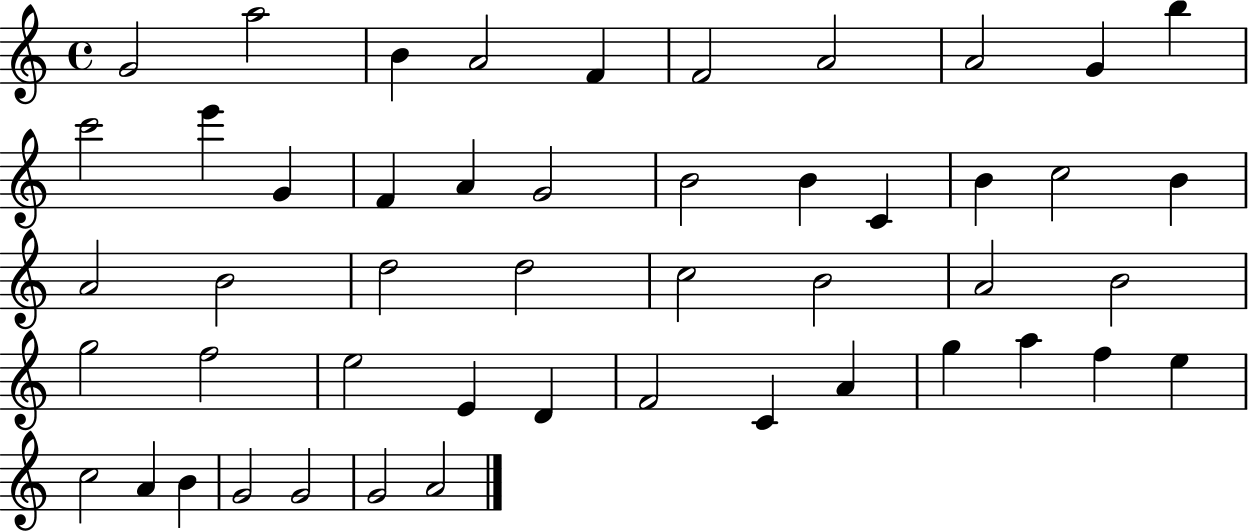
G4/h A5/h B4/q A4/h F4/q F4/h A4/h A4/h G4/q B5/q C6/h E6/q G4/q F4/q A4/q G4/h B4/h B4/q C4/q B4/q C5/h B4/q A4/h B4/h D5/h D5/h C5/h B4/h A4/h B4/h G5/h F5/h E5/h E4/q D4/q F4/h C4/q A4/q G5/q A5/q F5/q E5/q C5/h A4/q B4/q G4/h G4/h G4/h A4/h